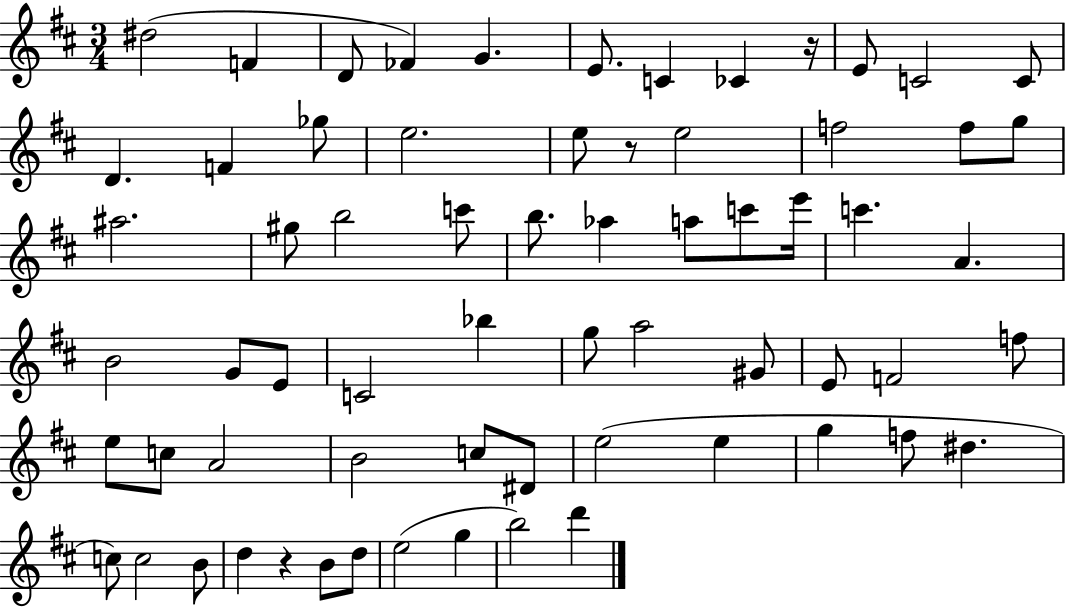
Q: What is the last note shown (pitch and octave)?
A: D6